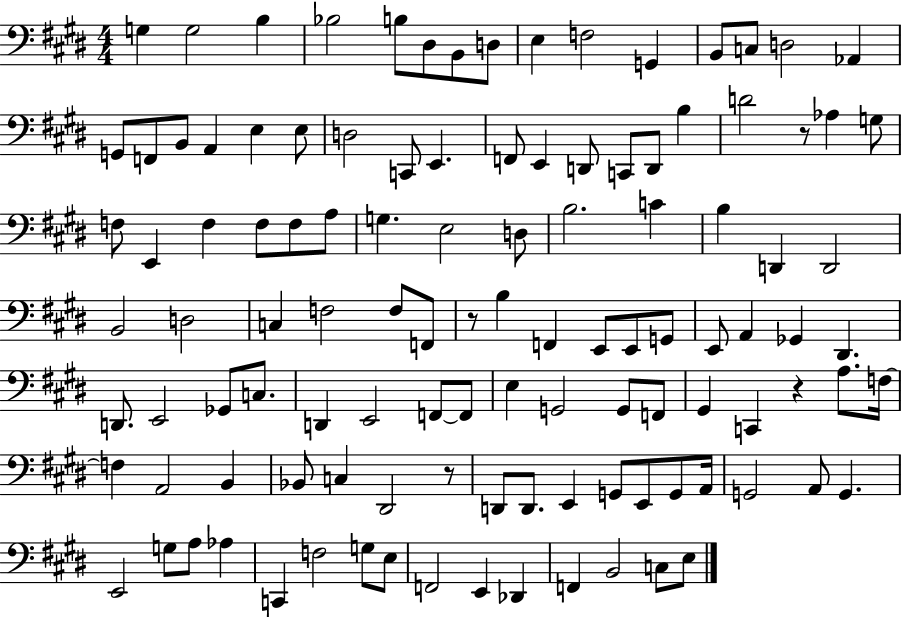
G3/q G3/h B3/q Bb3/h B3/e D#3/e B2/e D3/e E3/q F3/h G2/q B2/e C3/e D3/h Ab2/q G2/e F2/e B2/e A2/q E3/q E3/e D3/h C2/e E2/q. F2/e E2/q D2/e C2/e D2/e B3/q D4/h R/e Ab3/q G3/e F3/e E2/q F3/q F3/e F3/e A3/e G3/q. E3/h D3/e B3/h. C4/q B3/q D2/q D2/h B2/h D3/h C3/q F3/h F3/e F2/e R/e B3/q F2/q E2/e E2/e G2/e E2/e A2/q Gb2/q D#2/q. D2/e. E2/h Gb2/e C3/e. D2/q E2/h F2/e F2/e E3/q G2/h G2/e F2/e G#2/q C2/q R/q A3/e. F3/s F3/q A2/h B2/q Bb2/e C3/q D#2/h R/e D2/e D2/e. E2/q G2/e E2/e G2/e A2/s G2/h A2/e G2/q. E2/h G3/e A3/e Ab3/q C2/q F3/h G3/e E3/e F2/h E2/q Db2/q F2/q B2/h C3/e E3/e